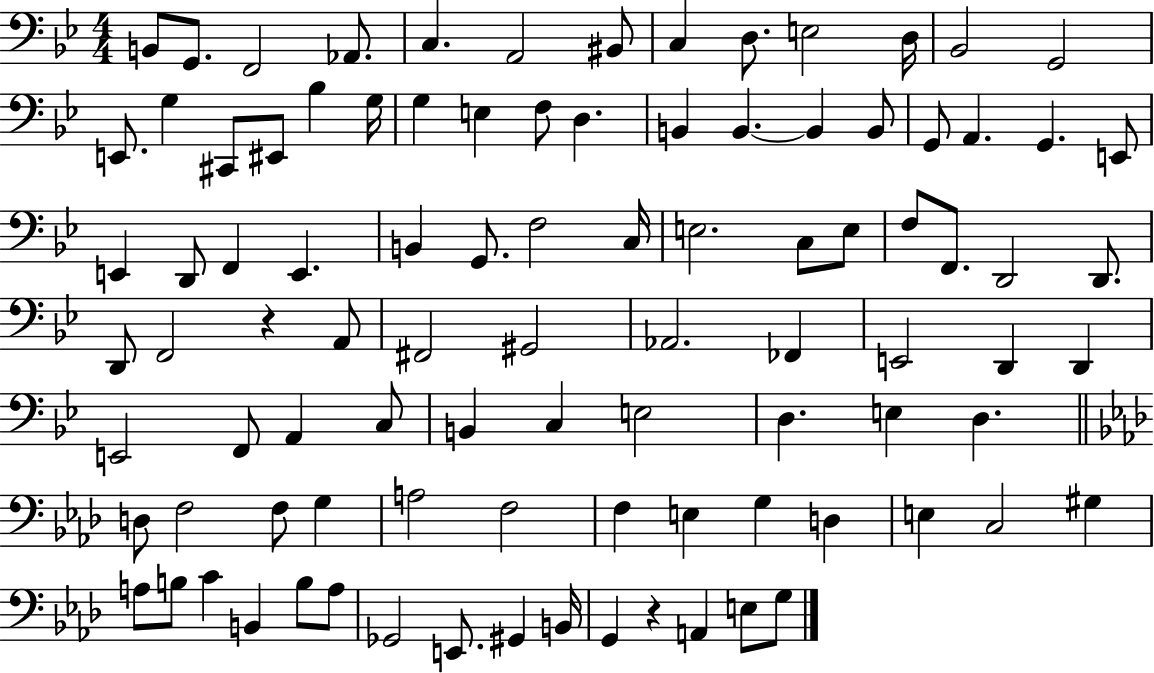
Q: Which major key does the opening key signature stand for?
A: Bb major